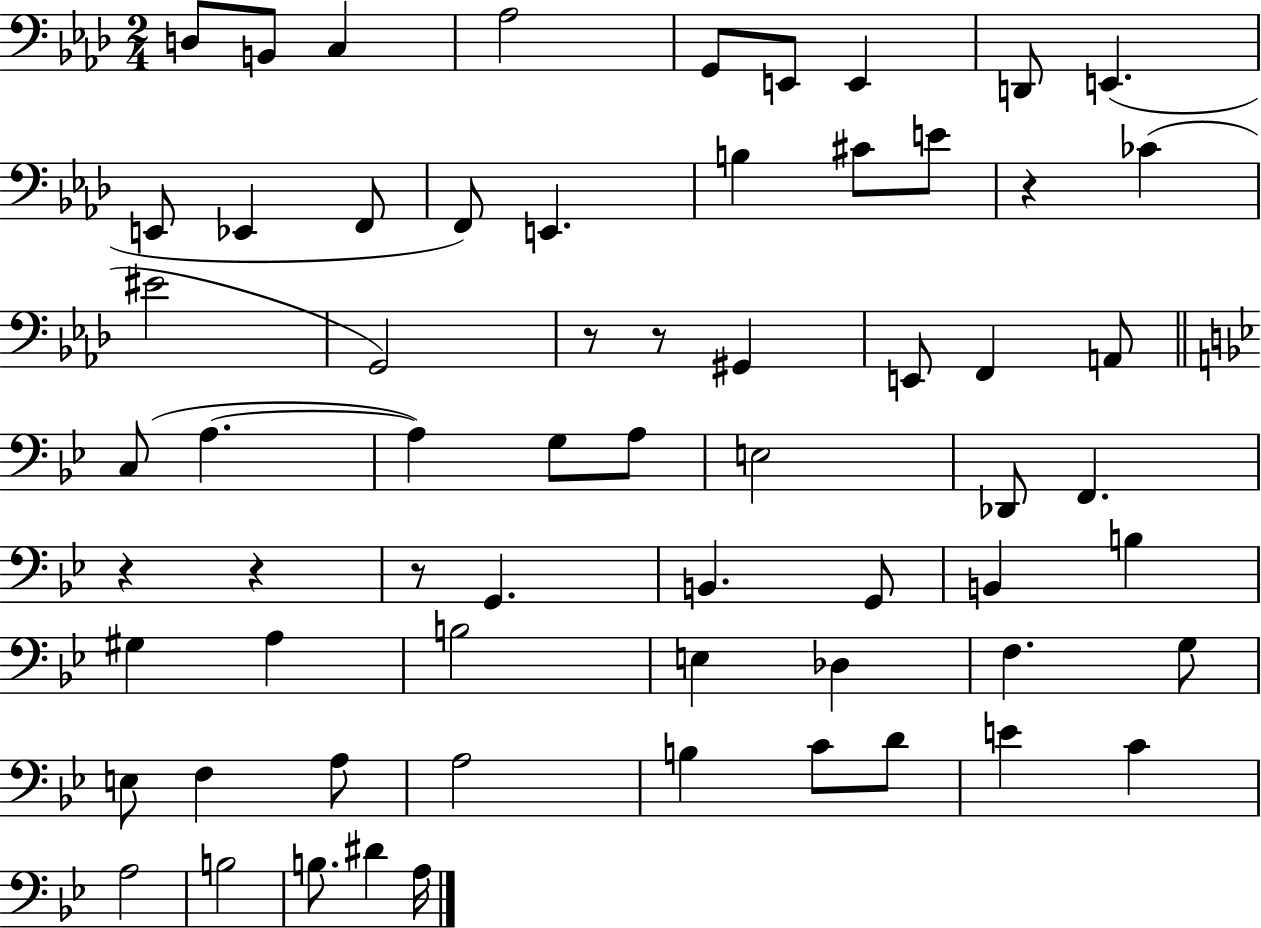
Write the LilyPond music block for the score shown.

{
  \clef bass
  \numericTimeSignature
  \time 2/4
  \key aes \major
  d8 b,8 c4 | aes2 | g,8 e,8 e,4 | d,8 e,4.( | \break e,8 ees,4 f,8 | f,8) e,4. | b4 cis'8 e'8 | r4 ces'4( | \break eis'2 | g,2) | r8 r8 gis,4 | e,8 f,4 a,8 | \break \bar "||" \break \key bes \major c8( a4.~ | a4) g8 a8 | e2 | des,8 f,4. | \break r4 r4 | r8 g,4. | b,4. g,8 | b,4 b4 | \break gis4 a4 | b2 | e4 des4 | f4. g8 | \break e8 f4 a8 | a2 | b4 c'8 d'8 | e'4 c'4 | \break a2 | b2 | b8. dis'4 a16 | \bar "|."
}